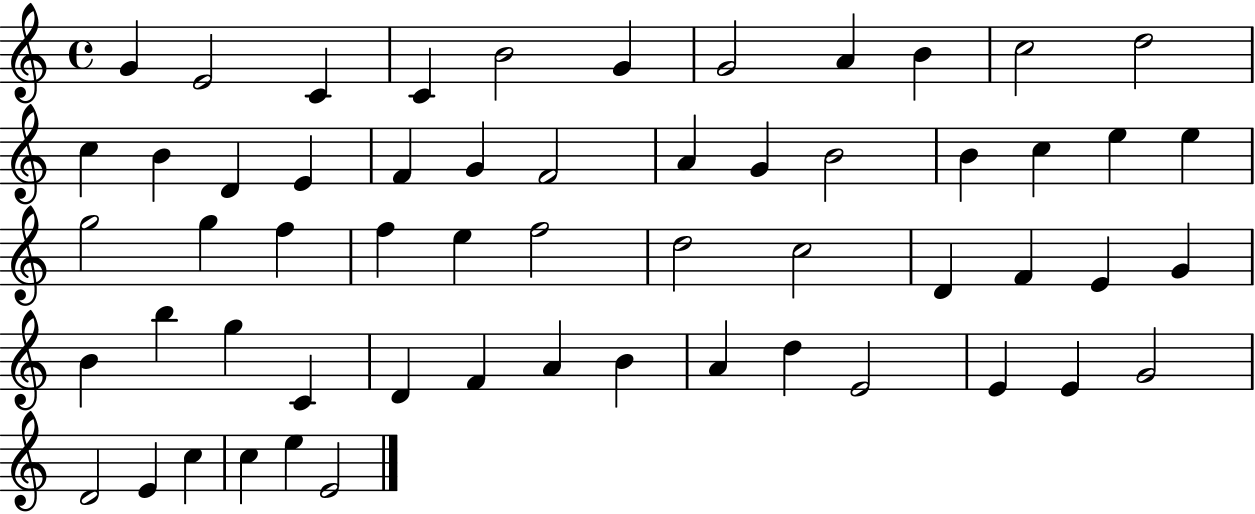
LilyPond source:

{
  \clef treble
  \time 4/4
  \defaultTimeSignature
  \key c \major
  g'4 e'2 c'4 | c'4 b'2 g'4 | g'2 a'4 b'4 | c''2 d''2 | \break c''4 b'4 d'4 e'4 | f'4 g'4 f'2 | a'4 g'4 b'2 | b'4 c''4 e''4 e''4 | \break g''2 g''4 f''4 | f''4 e''4 f''2 | d''2 c''2 | d'4 f'4 e'4 g'4 | \break b'4 b''4 g''4 c'4 | d'4 f'4 a'4 b'4 | a'4 d''4 e'2 | e'4 e'4 g'2 | \break d'2 e'4 c''4 | c''4 e''4 e'2 | \bar "|."
}